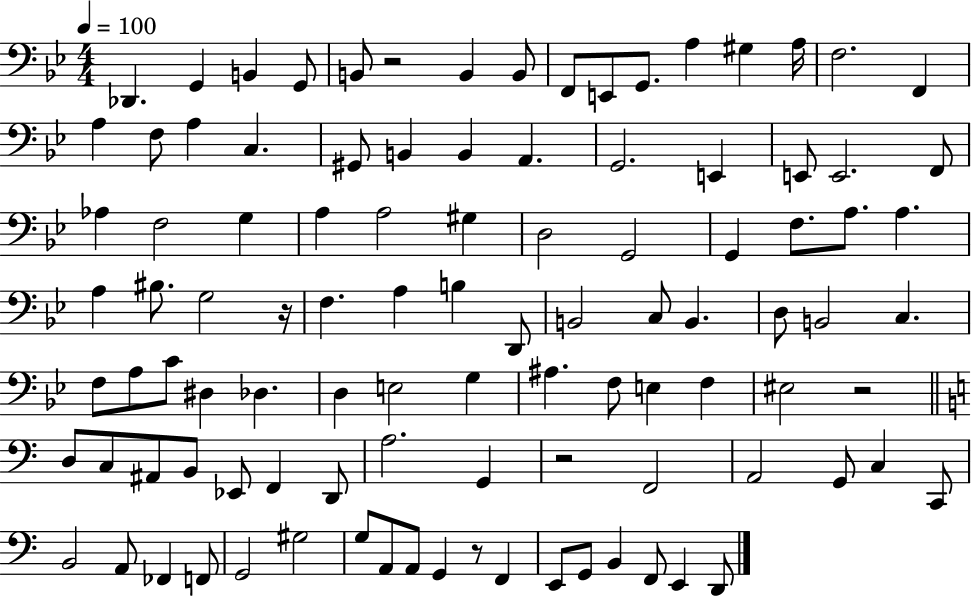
{
  \clef bass
  \numericTimeSignature
  \time 4/4
  \key bes \major
  \tempo 4 = 100
  des,4. g,4 b,4 g,8 | b,8 r2 b,4 b,8 | f,8 e,8 g,8. a4 gis4 a16 | f2. f,4 | \break a4 f8 a4 c4. | gis,8 b,4 b,4 a,4. | g,2. e,4 | e,8 e,2. f,8 | \break aes4 f2 g4 | a4 a2 gis4 | d2 g,2 | g,4 f8. a8. a4. | \break a4 bis8. g2 r16 | f4. a4 b4 d,8 | b,2 c8 b,4. | d8 b,2 c4. | \break f8 a8 c'8 dis4 des4. | d4 e2 g4 | ais4. f8 e4 f4 | eis2 r2 | \break \bar "||" \break \key c \major d8 c8 ais,8 b,8 ees,8 f,4 d,8 | a2. g,4 | r2 f,2 | a,2 g,8 c4 c,8 | \break b,2 a,8 fes,4 f,8 | g,2 gis2 | g8 a,8 a,8 g,4 r8 f,4 | e,8 g,8 b,4 f,8 e,4 d,8 | \break \bar "|."
}